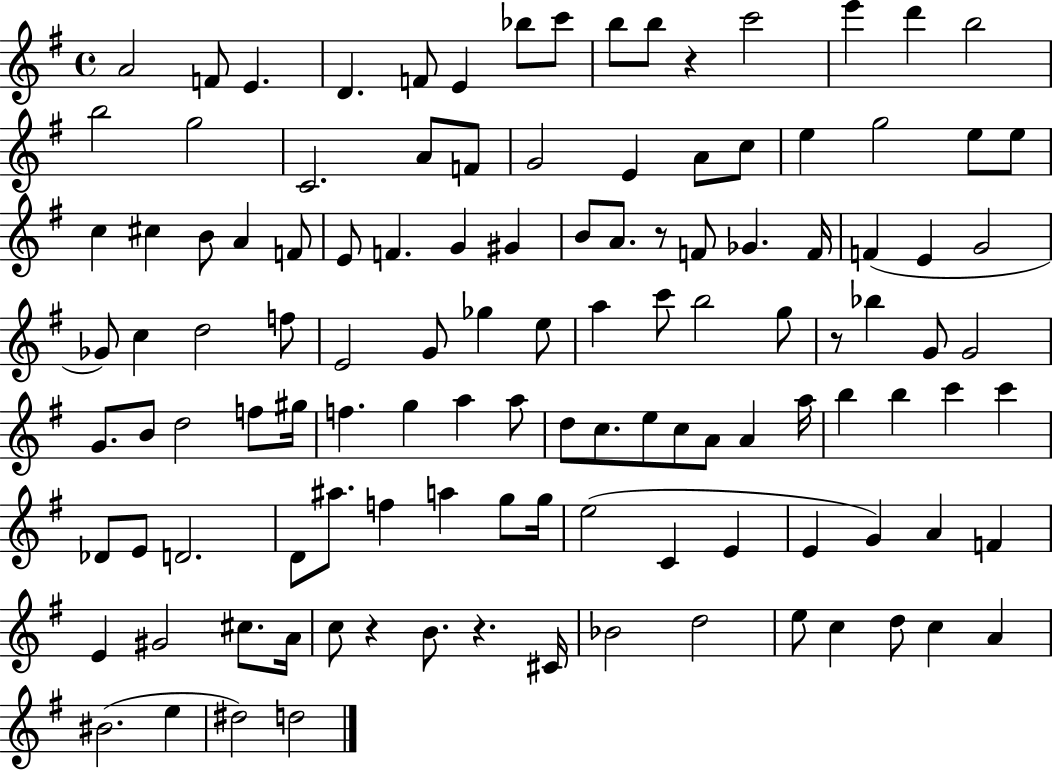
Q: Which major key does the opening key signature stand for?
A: G major